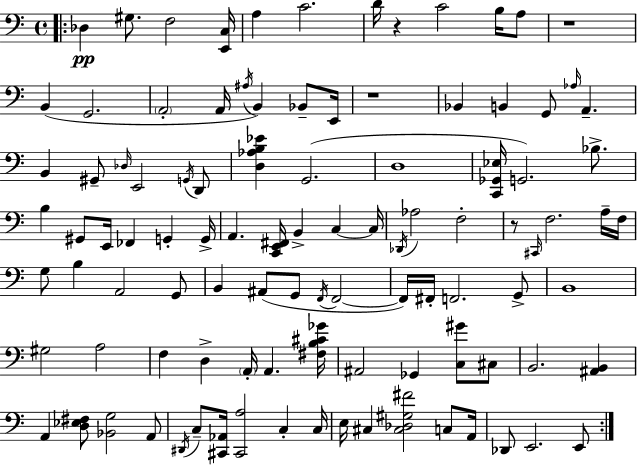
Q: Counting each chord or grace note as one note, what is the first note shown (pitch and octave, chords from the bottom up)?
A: Db3